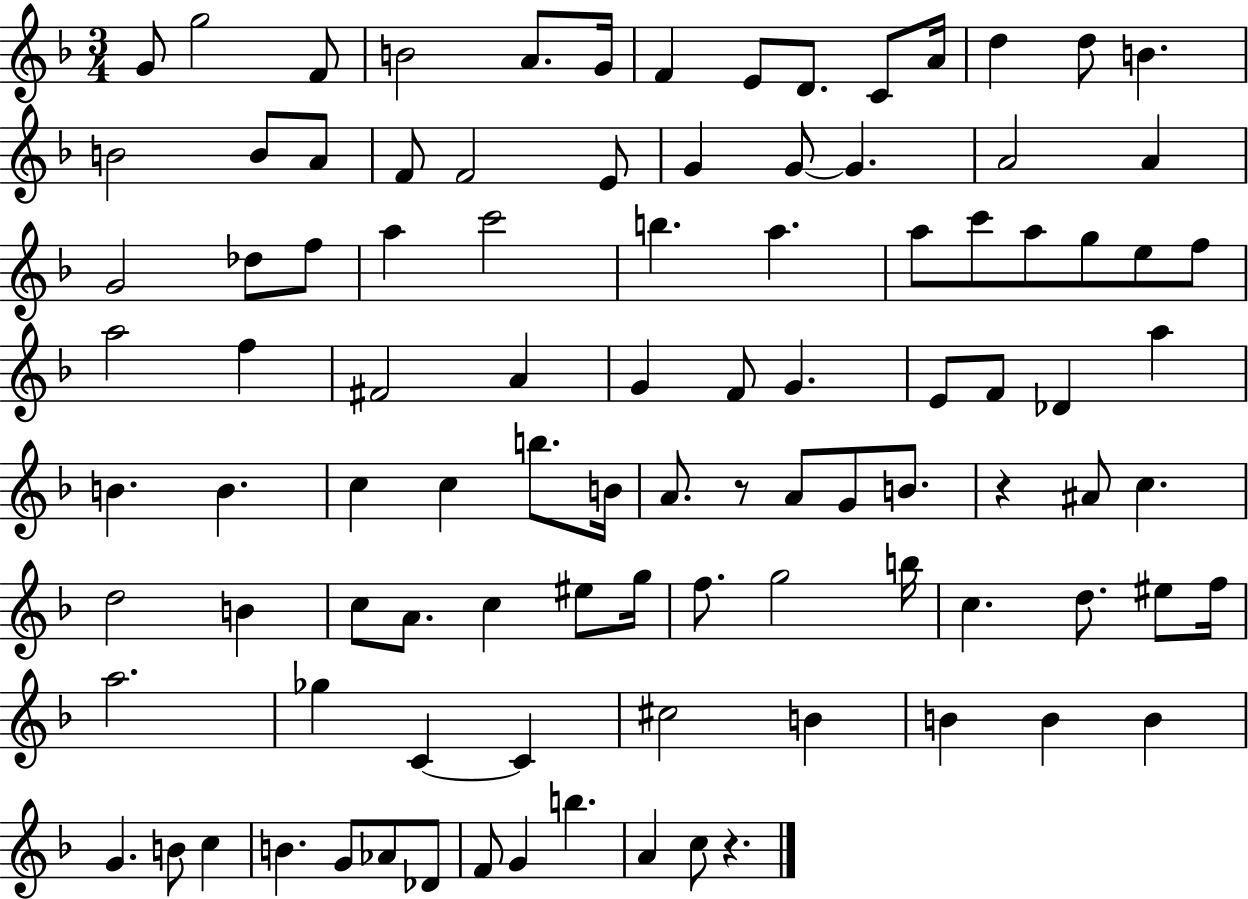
X:1
T:
M:3/4
L:1/8
K:F
G g4 F | =B4 A3/2 G/2 | F2 E D3/2 C A/2 | d2 d =B3 |
=B4 =B A | F F4 E | G2 G- G3 | A4 A2 |
G4 _d f | a2 c'4 | =b3 a3 | a c' a g e f |
a4 f2 | ^F4 A2 | G2 F G3 | E F _D2 a2 |
=B3 =B3 | c2 c2 =b3/2 =B/2 | A3/2 z A G =B3/2 | z2 ^A c3 |
d4 =B2 | c A3/2 c2 ^e g/2 | f3/2 g4 =b/2 | c3 d3/2 ^e f/2 |
a6 | _g2 C2- C2 | ^c4 =B2 | =B2 =B2 =B2 |
G3 =B c2 | =B3 G _A _D | F G2 =b3 | A2 c z3 |]